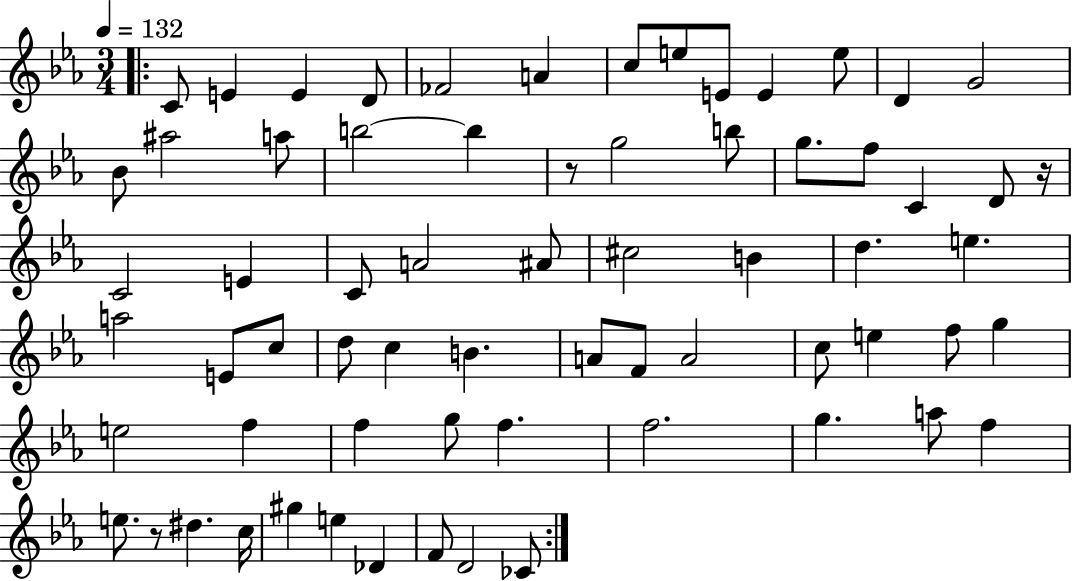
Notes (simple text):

C4/e E4/q E4/q D4/e Fb4/h A4/q C5/e E5/e E4/e E4/q E5/e D4/q G4/h Bb4/e A#5/h A5/e B5/h B5/q R/e G5/h B5/e G5/e. F5/e C4/q D4/e R/s C4/h E4/q C4/e A4/h A#4/e C#5/h B4/q D5/q. E5/q. A5/h E4/e C5/e D5/e C5/q B4/q. A4/e F4/e A4/h C5/e E5/q F5/e G5/q E5/h F5/q F5/q G5/e F5/q. F5/h. G5/q. A5/e F5/q E5/e. R/e D#5/q. C5/s G#5/q E5/q Db4/q F4/e D4/h Cb4/e